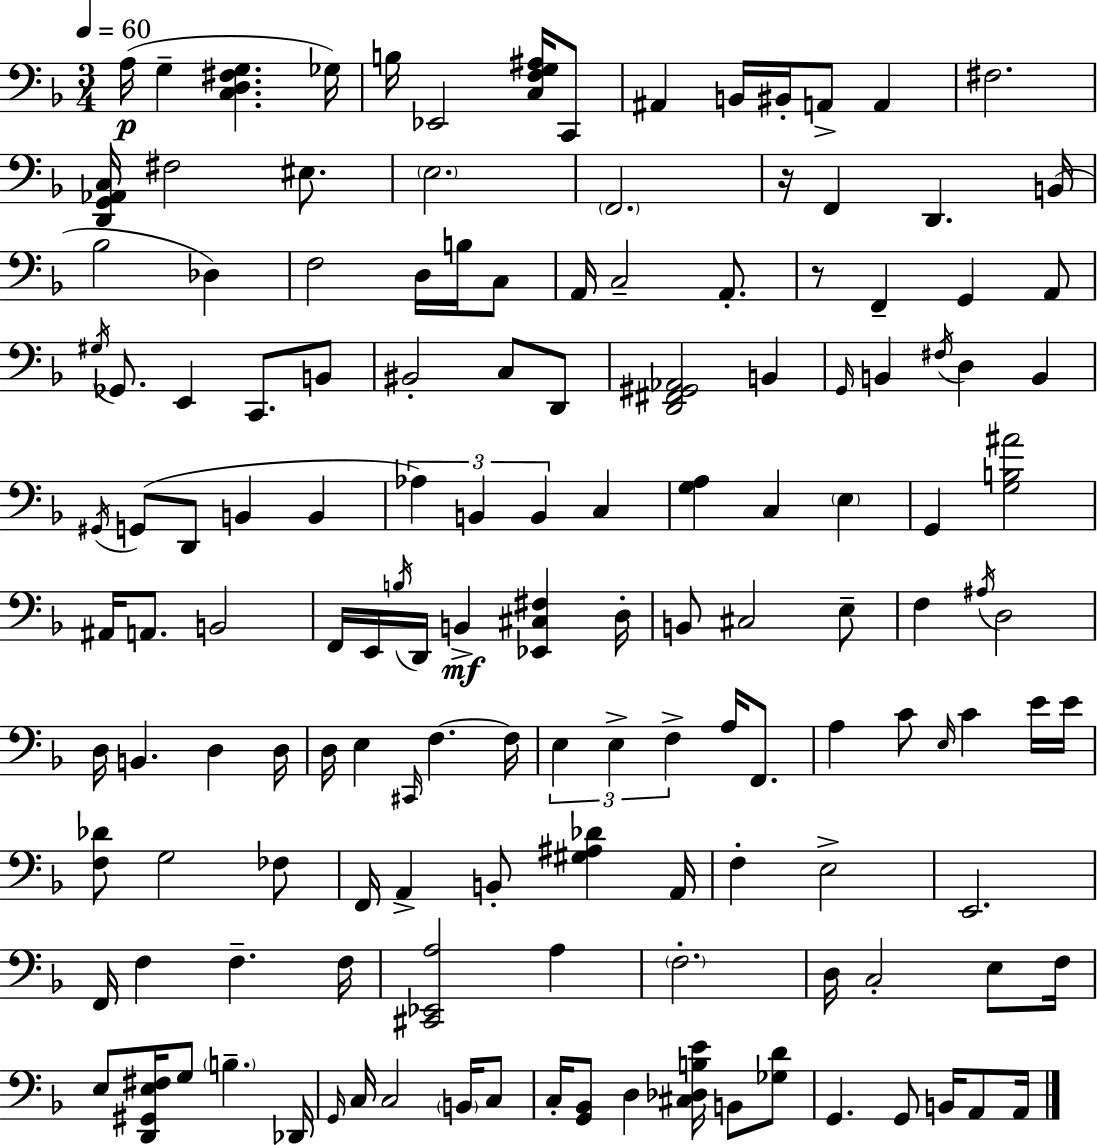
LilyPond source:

{
  \clef bass
  \numericTimeSignature
  \time 3/4
  \key d \minor
  \tempo 4 = 60
  a16(\p g4-- <c d fis g>4. ges16) | b16 ees,2 <c f g ais>16 c,8 | ais,4 b,16 bis,16-. a,8-> a,4 | fis2. | \break <d, g, aes, c>16 fis2 eis8. | \parenthesize e2. | \parenthesize f,2. | r16 f,4 d,4. b,16( | \break bes2 des4) | f2 d16 b16 c8 | a,16 c2-- a,8.-. | r8 f,4-- g,4 a,8 | \break \acciaccatura { gis16 } ges,8. e,4 c,8. b,8 | bis,2-. c8 d,8 | <d, fis, gis, aes,>2 b,4 | \grace { g,16 } b,4 \acciaccatura { fis16 } d4 b,4 | \break \acciaccatura { gis,16 } g,8( d,8 b,4 b,4 | \tuplet 3/2 { aes4) b,4 b,4 } c4 | <g a>4 c4 \parenthesize e4 | g,4 <g b ais'>2 | \break ais,16 a,8. b,2 | f,16 e,16 \acciaccatura { b16 } d,16 b,4->\mf <ees, cis fis>4 d16-. | b,8 cis2 e8-- | f4 \acciaccatura { ais16 } d2 | \break d16 b,4. d4 d16 | d16 e4 \grace { cis,16 } f4.~ f16 | \tuplet 3/2 { e4 e4-> f4-> } a16 f,8. | a4 c'8 \grace { e16 } c'4 e'16 e'16 | \break <f des'>8 g2 fes8 | f,16 a,4-> b,8-. <gis ais des'>4 a,16 | f4-. e2-> | e,2. | \break f,16 f4 f4.-- f16 | <cis, ees, a>2 a4 | \parenthesize f2.-. | d16 c2-. e8 f16 | \break e8 <d, gis, e fis>16 g8 \parenthesize b4.-- des,16 | \grace { g,16 } c16 c2 \parenthesize b,16 c8 | c16-. <g, bes,>8 d4 <cis des b e'>16 b,8 <ges d'>8 | g,4. g,8 b,16 a,8 a,16 | \break \bar "|."
}